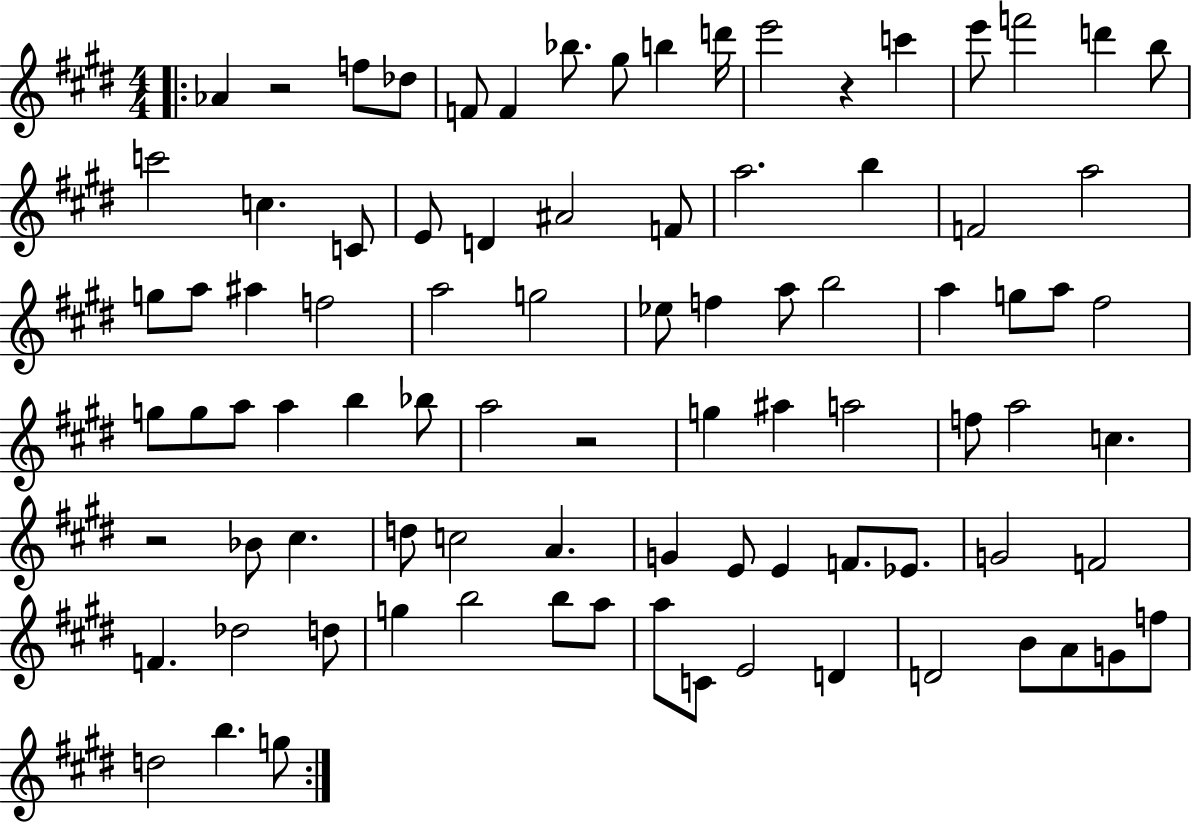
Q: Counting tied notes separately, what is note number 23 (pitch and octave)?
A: A5